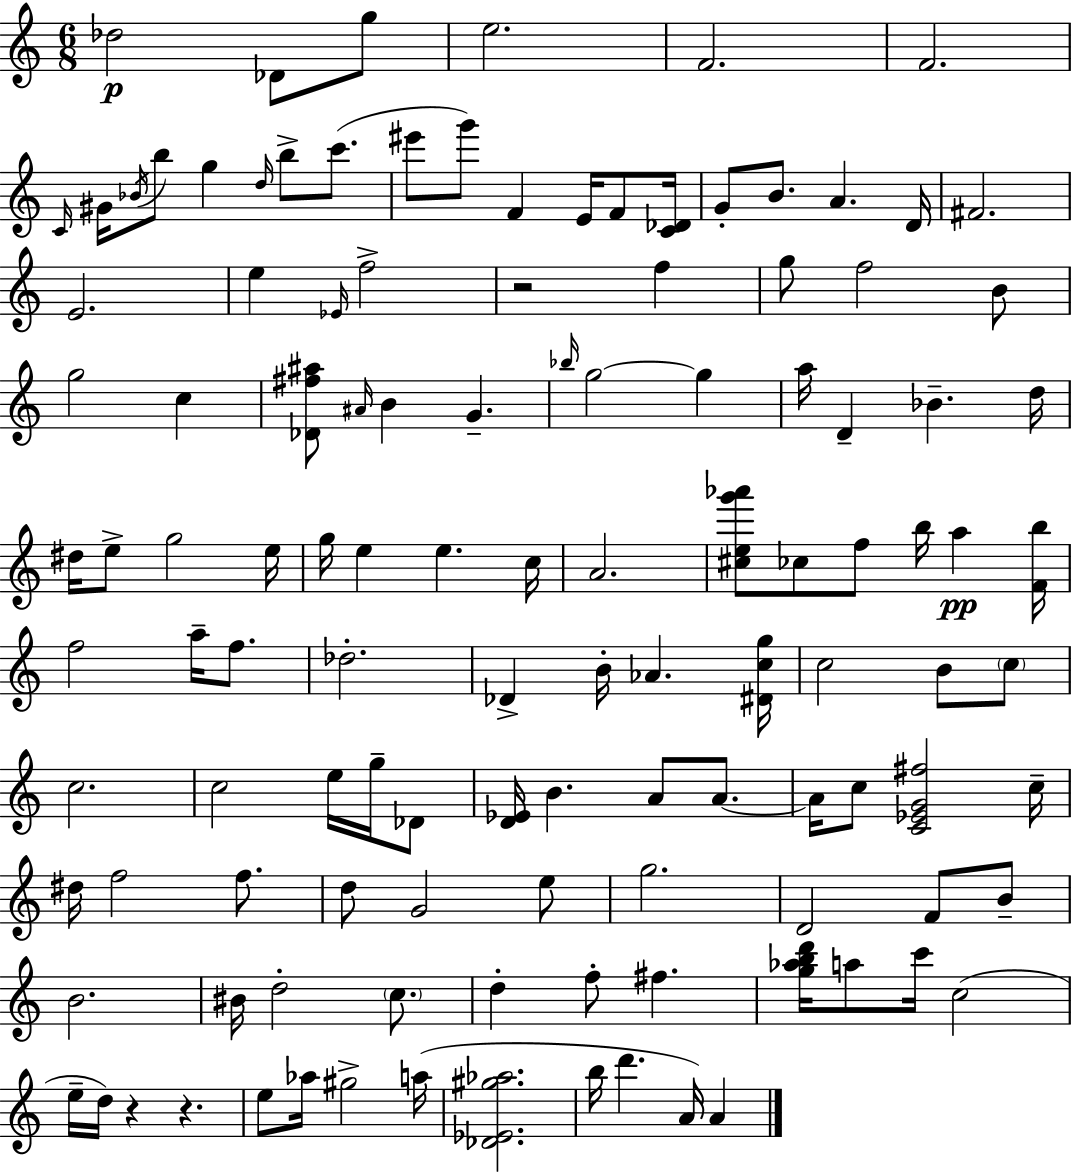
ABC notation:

X:1
T:
M:6/8
L:1/8
K:Am
!p!_d4 _D g | e6 | F6 | F6 |
{C/2} ^G/2 {/_B/2} =b =g2 {d/2} !accent!=b (c'3/2 | ^e' g') F2 =E/2 F [C_D]/2 | .G B3/2 A3 D/2 | ^F6 |
E6 | e2 {_E/2} !accent!f4 | z4 f2 | g f4 B |
g4 c2 | [_D^f^a] {^A/2} B2 !tenuto!G3 | {_b/2} g4- g2 | a/2 !tenuto!D2 !tenuto!_B3 d/2 |
^d/2 !accent!e g4 e/2 | g/2 e2 e3 c/2 | A6 | [^ceg'_a'] _c f b/2 !pp!=a2 [Fb]/2 |
f4 !tenuto!a/2 f3/2 | ._d6 | !accent!_D2 .B/2 _A3 [^Dcg]/2 | c4 B c |
c6 | c4 e/2 !tenuto!g/2 _D | [D_E]/2 B3 A A3/2- | A/2 c [C_EG^f]4 !tenuto!c/2 |
^d/2 f4 f3/2 | d G4 e | g6 | D4 F !tenuto!B |
B6 | ^B/2 .d4 c3/2 | .d2 .f ^f3 | [g_abd']/2 =a c'/2 (c4 |
!tenuto!e/2 d/2) z2 z3 | e _a/2 !accent!^g4 (=a/2 | [_D_E^g_a]6 | b/2 d'3 A/2) A2 |]